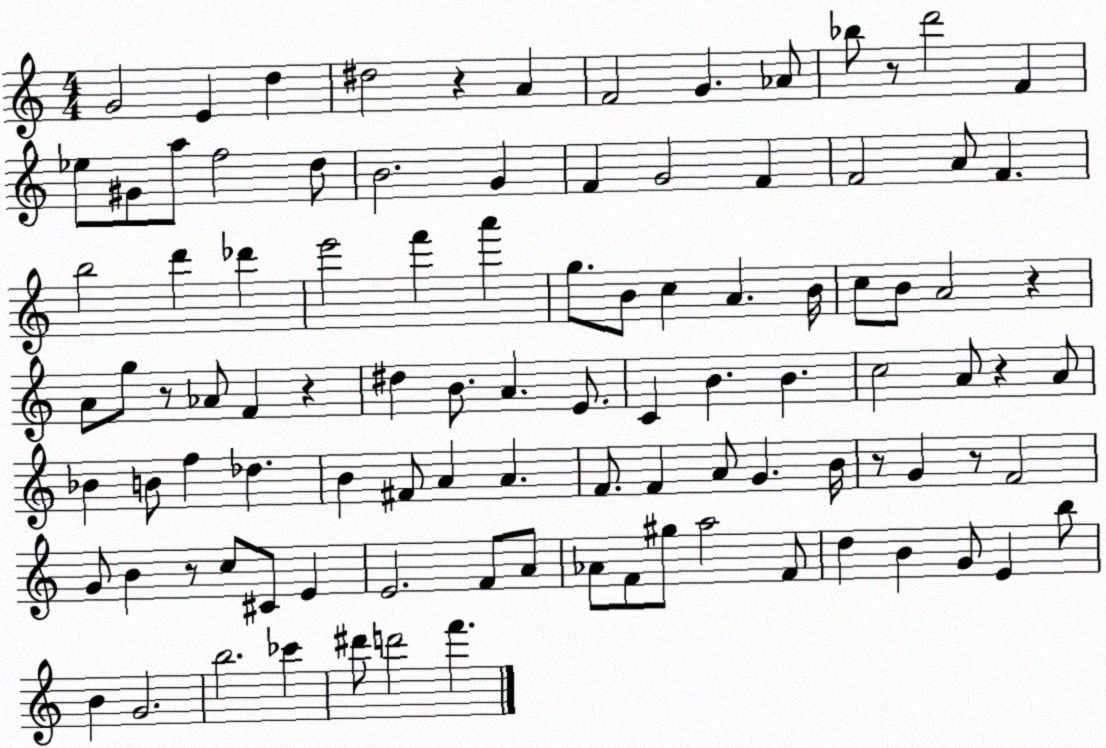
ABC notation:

X:1
T:
M:4/4
L:1/8
K:C
G4 E2 d2 | ^d4 z2 A2 | F4 G3 _A | _b z d'4 F2 |
_e ^G a f4 d | B6 G2 | F2 G4 F2 | F4 A F3 |
b4 d'2 _d'2 | e'4 f'2 a'2 | g3/2 B c2 A3 B/2 | c B A4 z2 |
A g z _A F2 z2 | ^d2 B3/2 A3 E3/2 | C2 B3 B3 | c4 A z2 A |
_B2 =B f2 _d3 | B2 ^F A2 A3 | F3/2 F2 A G3 B/2 | z G2 z F4 |
G B2 z c ^C E2 | E6 F A | _A F ^g =a4 F | d2 B2 G E2 b |
B2 G6 | b6 _c'2 | ^d' =d'4 f'3 |]